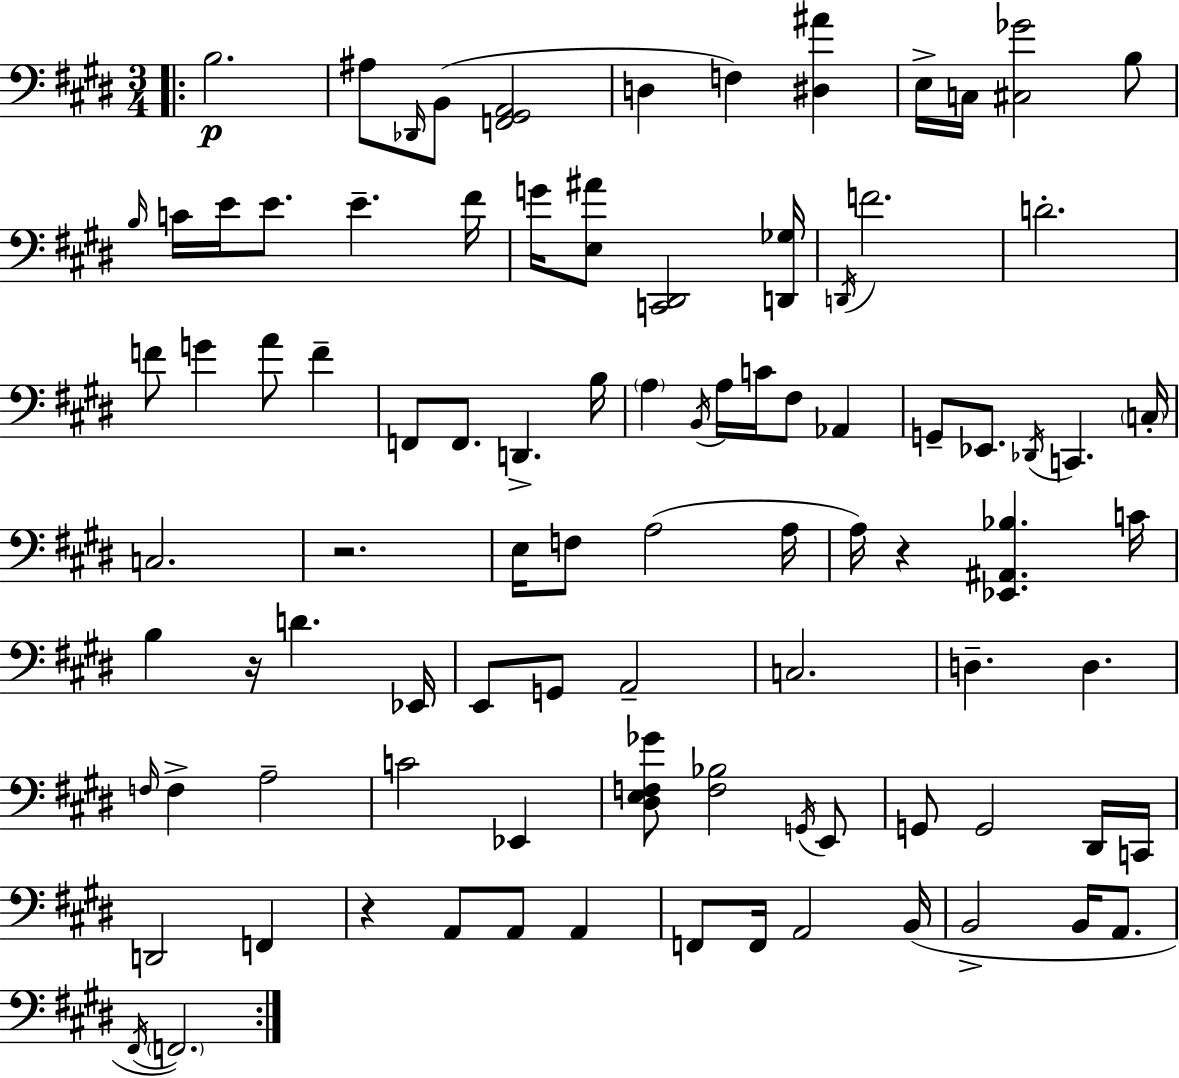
{
  \clef bass
  \numericTimeSignature
  \time 3/4
  \key e \major
  \repeat volta 2 { \bar ".|:" b2.\p | ais8 \grace { des,16 } b,8( <f, gis, a,>2 | d4 f4) <dis ais'>4 | e16-> c16 <cis ges'>2 b8 | \break \grace { b16 } c'16 e'16 e'8. e'4.-- fis'16 | g'16 <e ais'>8 <c, dis,>2 <d, ges>16 | \acciaccatura { d,16 } f'2. | d'2.-. | \break f'8 g'4 a'8 f'4-- | f,8 f,8. d,4.-> b16 | \parenthesize a4 \acciaccatura { b,16 } a16 c'16 fis8 aes,4 | g,8-- ees,8. \acciaccatura { des,16 } c,4. \parenthesize c16-. | \break c2. | r2. | e16 f8 a2( a16 | a16) r4 <ees, ais, bes>4. c'16 | \break b4 r16 d'4. ees,16 | e,8 g,8 a,2-- | c2. | d4.-- d4. | \break \grace { f16 } f4-> a2-- | c'2 ees,4 | <dis e f ges'>8 <f bes>2 \acciaccatura { g,16 } e,8 | g,8 g,2 dis,16 c,16 | \break d,2 f,4 | r4 a,8 a,8 a,4 | f,8 f,16 a,2 b,16( | b,2-> b,16 a,8. | \break \acciaccatura { fis,16 }) \parenthesize f,2. | }
}